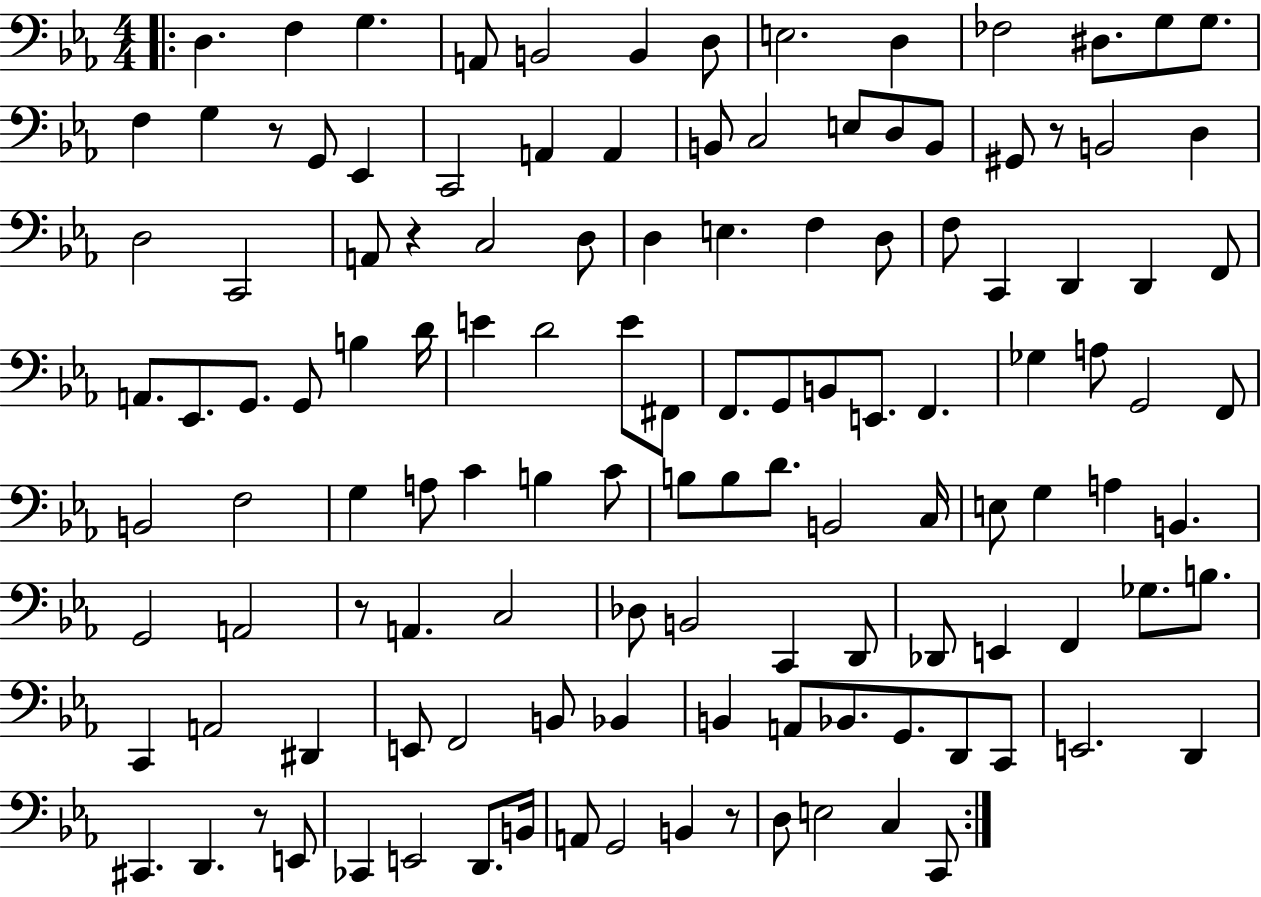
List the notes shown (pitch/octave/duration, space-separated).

D3/q. F3/q G3/q. A2/e B2/h B2/q D3/e E3/h. D3/q Fb3/h D#3/e. G3/e G3/e. F3/q G3/q R/e G2/e Eb2/q C2/h A2/q A2/q B2/e C3/h E3/e D3/e B2/e G#2/e R/e B2/h D3/q D3/h C2/h A2/e R/q C3/h D3/e D3/q E3/q. F3/q D3/e F3/e C2/q D2/q D2/q F2/e A2/e. Eb2/e. G2/e. G2/e B3/q D4/s E4/q D4/h E4/e F#2/e F2/e. G2/e B2/e E2/e. F2/q. Gb3/q A3/e G2/h F2/e B2/h F3/h G3/q A3/e C4/q B3/q C4/e B3/e B3/e D4/e. B2/h C3/s E3/e G3/q A3/q B2/q. G2/h A2/h R/e A2/q. C3/h Db3/e B2/h C2/q D2/e Db2/e E2/q F2/q Gb3/e. B3/e. C2/q A2/h D#2/q E2/e F2/h B2/e Bb2/q B2/q A2/e Bb2/e. G2/e. D2/e C2/e E2/h. D2/q C#2/q. D2/q. R/e E2/e Cb2/q E2/h D2/e. B2/s A2/e G2/h B2/q R/e D3/e E3/h C3/q C2/e